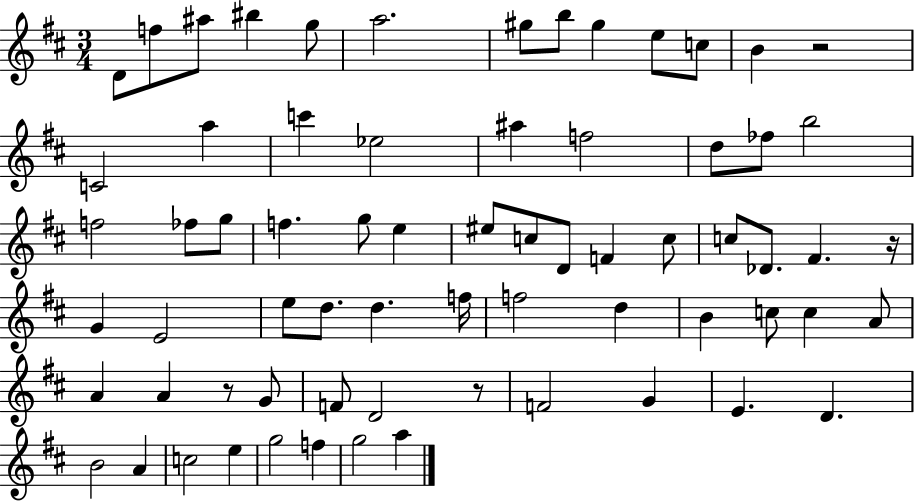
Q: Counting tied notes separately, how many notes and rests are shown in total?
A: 68